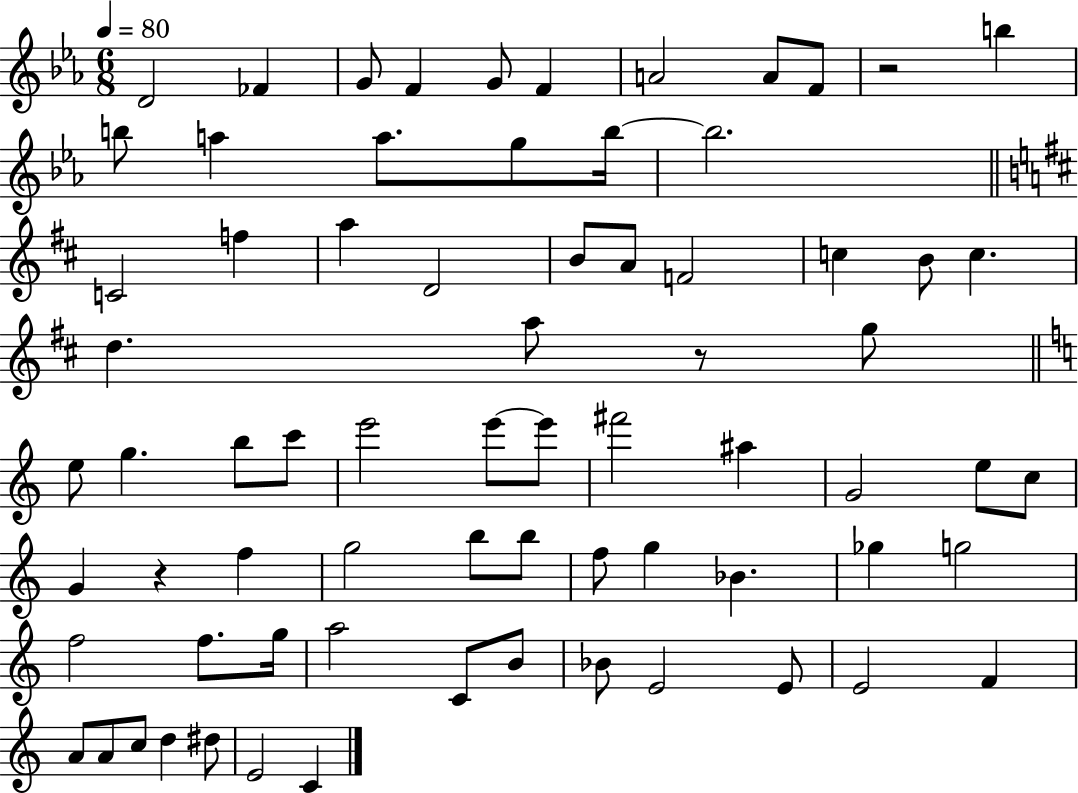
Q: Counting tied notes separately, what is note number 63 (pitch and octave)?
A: A4